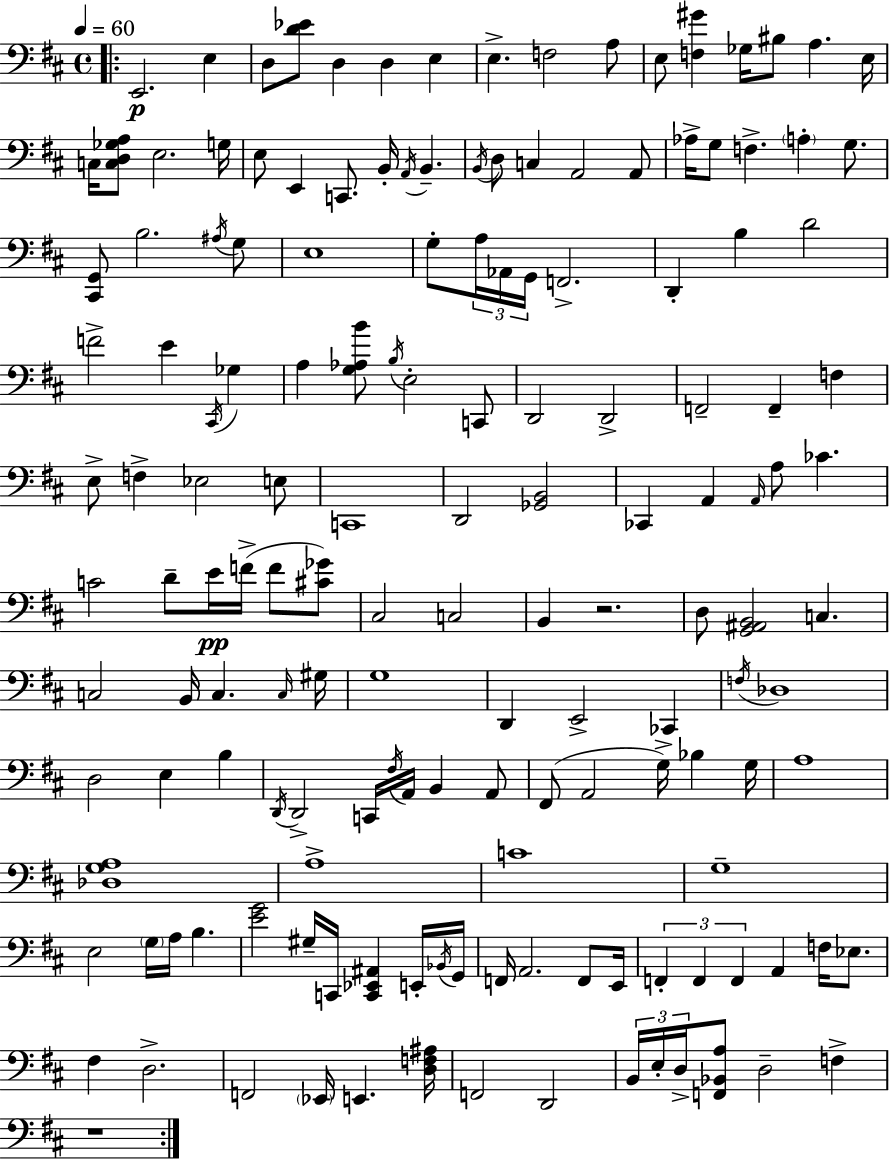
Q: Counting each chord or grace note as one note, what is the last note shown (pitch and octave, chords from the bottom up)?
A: F3